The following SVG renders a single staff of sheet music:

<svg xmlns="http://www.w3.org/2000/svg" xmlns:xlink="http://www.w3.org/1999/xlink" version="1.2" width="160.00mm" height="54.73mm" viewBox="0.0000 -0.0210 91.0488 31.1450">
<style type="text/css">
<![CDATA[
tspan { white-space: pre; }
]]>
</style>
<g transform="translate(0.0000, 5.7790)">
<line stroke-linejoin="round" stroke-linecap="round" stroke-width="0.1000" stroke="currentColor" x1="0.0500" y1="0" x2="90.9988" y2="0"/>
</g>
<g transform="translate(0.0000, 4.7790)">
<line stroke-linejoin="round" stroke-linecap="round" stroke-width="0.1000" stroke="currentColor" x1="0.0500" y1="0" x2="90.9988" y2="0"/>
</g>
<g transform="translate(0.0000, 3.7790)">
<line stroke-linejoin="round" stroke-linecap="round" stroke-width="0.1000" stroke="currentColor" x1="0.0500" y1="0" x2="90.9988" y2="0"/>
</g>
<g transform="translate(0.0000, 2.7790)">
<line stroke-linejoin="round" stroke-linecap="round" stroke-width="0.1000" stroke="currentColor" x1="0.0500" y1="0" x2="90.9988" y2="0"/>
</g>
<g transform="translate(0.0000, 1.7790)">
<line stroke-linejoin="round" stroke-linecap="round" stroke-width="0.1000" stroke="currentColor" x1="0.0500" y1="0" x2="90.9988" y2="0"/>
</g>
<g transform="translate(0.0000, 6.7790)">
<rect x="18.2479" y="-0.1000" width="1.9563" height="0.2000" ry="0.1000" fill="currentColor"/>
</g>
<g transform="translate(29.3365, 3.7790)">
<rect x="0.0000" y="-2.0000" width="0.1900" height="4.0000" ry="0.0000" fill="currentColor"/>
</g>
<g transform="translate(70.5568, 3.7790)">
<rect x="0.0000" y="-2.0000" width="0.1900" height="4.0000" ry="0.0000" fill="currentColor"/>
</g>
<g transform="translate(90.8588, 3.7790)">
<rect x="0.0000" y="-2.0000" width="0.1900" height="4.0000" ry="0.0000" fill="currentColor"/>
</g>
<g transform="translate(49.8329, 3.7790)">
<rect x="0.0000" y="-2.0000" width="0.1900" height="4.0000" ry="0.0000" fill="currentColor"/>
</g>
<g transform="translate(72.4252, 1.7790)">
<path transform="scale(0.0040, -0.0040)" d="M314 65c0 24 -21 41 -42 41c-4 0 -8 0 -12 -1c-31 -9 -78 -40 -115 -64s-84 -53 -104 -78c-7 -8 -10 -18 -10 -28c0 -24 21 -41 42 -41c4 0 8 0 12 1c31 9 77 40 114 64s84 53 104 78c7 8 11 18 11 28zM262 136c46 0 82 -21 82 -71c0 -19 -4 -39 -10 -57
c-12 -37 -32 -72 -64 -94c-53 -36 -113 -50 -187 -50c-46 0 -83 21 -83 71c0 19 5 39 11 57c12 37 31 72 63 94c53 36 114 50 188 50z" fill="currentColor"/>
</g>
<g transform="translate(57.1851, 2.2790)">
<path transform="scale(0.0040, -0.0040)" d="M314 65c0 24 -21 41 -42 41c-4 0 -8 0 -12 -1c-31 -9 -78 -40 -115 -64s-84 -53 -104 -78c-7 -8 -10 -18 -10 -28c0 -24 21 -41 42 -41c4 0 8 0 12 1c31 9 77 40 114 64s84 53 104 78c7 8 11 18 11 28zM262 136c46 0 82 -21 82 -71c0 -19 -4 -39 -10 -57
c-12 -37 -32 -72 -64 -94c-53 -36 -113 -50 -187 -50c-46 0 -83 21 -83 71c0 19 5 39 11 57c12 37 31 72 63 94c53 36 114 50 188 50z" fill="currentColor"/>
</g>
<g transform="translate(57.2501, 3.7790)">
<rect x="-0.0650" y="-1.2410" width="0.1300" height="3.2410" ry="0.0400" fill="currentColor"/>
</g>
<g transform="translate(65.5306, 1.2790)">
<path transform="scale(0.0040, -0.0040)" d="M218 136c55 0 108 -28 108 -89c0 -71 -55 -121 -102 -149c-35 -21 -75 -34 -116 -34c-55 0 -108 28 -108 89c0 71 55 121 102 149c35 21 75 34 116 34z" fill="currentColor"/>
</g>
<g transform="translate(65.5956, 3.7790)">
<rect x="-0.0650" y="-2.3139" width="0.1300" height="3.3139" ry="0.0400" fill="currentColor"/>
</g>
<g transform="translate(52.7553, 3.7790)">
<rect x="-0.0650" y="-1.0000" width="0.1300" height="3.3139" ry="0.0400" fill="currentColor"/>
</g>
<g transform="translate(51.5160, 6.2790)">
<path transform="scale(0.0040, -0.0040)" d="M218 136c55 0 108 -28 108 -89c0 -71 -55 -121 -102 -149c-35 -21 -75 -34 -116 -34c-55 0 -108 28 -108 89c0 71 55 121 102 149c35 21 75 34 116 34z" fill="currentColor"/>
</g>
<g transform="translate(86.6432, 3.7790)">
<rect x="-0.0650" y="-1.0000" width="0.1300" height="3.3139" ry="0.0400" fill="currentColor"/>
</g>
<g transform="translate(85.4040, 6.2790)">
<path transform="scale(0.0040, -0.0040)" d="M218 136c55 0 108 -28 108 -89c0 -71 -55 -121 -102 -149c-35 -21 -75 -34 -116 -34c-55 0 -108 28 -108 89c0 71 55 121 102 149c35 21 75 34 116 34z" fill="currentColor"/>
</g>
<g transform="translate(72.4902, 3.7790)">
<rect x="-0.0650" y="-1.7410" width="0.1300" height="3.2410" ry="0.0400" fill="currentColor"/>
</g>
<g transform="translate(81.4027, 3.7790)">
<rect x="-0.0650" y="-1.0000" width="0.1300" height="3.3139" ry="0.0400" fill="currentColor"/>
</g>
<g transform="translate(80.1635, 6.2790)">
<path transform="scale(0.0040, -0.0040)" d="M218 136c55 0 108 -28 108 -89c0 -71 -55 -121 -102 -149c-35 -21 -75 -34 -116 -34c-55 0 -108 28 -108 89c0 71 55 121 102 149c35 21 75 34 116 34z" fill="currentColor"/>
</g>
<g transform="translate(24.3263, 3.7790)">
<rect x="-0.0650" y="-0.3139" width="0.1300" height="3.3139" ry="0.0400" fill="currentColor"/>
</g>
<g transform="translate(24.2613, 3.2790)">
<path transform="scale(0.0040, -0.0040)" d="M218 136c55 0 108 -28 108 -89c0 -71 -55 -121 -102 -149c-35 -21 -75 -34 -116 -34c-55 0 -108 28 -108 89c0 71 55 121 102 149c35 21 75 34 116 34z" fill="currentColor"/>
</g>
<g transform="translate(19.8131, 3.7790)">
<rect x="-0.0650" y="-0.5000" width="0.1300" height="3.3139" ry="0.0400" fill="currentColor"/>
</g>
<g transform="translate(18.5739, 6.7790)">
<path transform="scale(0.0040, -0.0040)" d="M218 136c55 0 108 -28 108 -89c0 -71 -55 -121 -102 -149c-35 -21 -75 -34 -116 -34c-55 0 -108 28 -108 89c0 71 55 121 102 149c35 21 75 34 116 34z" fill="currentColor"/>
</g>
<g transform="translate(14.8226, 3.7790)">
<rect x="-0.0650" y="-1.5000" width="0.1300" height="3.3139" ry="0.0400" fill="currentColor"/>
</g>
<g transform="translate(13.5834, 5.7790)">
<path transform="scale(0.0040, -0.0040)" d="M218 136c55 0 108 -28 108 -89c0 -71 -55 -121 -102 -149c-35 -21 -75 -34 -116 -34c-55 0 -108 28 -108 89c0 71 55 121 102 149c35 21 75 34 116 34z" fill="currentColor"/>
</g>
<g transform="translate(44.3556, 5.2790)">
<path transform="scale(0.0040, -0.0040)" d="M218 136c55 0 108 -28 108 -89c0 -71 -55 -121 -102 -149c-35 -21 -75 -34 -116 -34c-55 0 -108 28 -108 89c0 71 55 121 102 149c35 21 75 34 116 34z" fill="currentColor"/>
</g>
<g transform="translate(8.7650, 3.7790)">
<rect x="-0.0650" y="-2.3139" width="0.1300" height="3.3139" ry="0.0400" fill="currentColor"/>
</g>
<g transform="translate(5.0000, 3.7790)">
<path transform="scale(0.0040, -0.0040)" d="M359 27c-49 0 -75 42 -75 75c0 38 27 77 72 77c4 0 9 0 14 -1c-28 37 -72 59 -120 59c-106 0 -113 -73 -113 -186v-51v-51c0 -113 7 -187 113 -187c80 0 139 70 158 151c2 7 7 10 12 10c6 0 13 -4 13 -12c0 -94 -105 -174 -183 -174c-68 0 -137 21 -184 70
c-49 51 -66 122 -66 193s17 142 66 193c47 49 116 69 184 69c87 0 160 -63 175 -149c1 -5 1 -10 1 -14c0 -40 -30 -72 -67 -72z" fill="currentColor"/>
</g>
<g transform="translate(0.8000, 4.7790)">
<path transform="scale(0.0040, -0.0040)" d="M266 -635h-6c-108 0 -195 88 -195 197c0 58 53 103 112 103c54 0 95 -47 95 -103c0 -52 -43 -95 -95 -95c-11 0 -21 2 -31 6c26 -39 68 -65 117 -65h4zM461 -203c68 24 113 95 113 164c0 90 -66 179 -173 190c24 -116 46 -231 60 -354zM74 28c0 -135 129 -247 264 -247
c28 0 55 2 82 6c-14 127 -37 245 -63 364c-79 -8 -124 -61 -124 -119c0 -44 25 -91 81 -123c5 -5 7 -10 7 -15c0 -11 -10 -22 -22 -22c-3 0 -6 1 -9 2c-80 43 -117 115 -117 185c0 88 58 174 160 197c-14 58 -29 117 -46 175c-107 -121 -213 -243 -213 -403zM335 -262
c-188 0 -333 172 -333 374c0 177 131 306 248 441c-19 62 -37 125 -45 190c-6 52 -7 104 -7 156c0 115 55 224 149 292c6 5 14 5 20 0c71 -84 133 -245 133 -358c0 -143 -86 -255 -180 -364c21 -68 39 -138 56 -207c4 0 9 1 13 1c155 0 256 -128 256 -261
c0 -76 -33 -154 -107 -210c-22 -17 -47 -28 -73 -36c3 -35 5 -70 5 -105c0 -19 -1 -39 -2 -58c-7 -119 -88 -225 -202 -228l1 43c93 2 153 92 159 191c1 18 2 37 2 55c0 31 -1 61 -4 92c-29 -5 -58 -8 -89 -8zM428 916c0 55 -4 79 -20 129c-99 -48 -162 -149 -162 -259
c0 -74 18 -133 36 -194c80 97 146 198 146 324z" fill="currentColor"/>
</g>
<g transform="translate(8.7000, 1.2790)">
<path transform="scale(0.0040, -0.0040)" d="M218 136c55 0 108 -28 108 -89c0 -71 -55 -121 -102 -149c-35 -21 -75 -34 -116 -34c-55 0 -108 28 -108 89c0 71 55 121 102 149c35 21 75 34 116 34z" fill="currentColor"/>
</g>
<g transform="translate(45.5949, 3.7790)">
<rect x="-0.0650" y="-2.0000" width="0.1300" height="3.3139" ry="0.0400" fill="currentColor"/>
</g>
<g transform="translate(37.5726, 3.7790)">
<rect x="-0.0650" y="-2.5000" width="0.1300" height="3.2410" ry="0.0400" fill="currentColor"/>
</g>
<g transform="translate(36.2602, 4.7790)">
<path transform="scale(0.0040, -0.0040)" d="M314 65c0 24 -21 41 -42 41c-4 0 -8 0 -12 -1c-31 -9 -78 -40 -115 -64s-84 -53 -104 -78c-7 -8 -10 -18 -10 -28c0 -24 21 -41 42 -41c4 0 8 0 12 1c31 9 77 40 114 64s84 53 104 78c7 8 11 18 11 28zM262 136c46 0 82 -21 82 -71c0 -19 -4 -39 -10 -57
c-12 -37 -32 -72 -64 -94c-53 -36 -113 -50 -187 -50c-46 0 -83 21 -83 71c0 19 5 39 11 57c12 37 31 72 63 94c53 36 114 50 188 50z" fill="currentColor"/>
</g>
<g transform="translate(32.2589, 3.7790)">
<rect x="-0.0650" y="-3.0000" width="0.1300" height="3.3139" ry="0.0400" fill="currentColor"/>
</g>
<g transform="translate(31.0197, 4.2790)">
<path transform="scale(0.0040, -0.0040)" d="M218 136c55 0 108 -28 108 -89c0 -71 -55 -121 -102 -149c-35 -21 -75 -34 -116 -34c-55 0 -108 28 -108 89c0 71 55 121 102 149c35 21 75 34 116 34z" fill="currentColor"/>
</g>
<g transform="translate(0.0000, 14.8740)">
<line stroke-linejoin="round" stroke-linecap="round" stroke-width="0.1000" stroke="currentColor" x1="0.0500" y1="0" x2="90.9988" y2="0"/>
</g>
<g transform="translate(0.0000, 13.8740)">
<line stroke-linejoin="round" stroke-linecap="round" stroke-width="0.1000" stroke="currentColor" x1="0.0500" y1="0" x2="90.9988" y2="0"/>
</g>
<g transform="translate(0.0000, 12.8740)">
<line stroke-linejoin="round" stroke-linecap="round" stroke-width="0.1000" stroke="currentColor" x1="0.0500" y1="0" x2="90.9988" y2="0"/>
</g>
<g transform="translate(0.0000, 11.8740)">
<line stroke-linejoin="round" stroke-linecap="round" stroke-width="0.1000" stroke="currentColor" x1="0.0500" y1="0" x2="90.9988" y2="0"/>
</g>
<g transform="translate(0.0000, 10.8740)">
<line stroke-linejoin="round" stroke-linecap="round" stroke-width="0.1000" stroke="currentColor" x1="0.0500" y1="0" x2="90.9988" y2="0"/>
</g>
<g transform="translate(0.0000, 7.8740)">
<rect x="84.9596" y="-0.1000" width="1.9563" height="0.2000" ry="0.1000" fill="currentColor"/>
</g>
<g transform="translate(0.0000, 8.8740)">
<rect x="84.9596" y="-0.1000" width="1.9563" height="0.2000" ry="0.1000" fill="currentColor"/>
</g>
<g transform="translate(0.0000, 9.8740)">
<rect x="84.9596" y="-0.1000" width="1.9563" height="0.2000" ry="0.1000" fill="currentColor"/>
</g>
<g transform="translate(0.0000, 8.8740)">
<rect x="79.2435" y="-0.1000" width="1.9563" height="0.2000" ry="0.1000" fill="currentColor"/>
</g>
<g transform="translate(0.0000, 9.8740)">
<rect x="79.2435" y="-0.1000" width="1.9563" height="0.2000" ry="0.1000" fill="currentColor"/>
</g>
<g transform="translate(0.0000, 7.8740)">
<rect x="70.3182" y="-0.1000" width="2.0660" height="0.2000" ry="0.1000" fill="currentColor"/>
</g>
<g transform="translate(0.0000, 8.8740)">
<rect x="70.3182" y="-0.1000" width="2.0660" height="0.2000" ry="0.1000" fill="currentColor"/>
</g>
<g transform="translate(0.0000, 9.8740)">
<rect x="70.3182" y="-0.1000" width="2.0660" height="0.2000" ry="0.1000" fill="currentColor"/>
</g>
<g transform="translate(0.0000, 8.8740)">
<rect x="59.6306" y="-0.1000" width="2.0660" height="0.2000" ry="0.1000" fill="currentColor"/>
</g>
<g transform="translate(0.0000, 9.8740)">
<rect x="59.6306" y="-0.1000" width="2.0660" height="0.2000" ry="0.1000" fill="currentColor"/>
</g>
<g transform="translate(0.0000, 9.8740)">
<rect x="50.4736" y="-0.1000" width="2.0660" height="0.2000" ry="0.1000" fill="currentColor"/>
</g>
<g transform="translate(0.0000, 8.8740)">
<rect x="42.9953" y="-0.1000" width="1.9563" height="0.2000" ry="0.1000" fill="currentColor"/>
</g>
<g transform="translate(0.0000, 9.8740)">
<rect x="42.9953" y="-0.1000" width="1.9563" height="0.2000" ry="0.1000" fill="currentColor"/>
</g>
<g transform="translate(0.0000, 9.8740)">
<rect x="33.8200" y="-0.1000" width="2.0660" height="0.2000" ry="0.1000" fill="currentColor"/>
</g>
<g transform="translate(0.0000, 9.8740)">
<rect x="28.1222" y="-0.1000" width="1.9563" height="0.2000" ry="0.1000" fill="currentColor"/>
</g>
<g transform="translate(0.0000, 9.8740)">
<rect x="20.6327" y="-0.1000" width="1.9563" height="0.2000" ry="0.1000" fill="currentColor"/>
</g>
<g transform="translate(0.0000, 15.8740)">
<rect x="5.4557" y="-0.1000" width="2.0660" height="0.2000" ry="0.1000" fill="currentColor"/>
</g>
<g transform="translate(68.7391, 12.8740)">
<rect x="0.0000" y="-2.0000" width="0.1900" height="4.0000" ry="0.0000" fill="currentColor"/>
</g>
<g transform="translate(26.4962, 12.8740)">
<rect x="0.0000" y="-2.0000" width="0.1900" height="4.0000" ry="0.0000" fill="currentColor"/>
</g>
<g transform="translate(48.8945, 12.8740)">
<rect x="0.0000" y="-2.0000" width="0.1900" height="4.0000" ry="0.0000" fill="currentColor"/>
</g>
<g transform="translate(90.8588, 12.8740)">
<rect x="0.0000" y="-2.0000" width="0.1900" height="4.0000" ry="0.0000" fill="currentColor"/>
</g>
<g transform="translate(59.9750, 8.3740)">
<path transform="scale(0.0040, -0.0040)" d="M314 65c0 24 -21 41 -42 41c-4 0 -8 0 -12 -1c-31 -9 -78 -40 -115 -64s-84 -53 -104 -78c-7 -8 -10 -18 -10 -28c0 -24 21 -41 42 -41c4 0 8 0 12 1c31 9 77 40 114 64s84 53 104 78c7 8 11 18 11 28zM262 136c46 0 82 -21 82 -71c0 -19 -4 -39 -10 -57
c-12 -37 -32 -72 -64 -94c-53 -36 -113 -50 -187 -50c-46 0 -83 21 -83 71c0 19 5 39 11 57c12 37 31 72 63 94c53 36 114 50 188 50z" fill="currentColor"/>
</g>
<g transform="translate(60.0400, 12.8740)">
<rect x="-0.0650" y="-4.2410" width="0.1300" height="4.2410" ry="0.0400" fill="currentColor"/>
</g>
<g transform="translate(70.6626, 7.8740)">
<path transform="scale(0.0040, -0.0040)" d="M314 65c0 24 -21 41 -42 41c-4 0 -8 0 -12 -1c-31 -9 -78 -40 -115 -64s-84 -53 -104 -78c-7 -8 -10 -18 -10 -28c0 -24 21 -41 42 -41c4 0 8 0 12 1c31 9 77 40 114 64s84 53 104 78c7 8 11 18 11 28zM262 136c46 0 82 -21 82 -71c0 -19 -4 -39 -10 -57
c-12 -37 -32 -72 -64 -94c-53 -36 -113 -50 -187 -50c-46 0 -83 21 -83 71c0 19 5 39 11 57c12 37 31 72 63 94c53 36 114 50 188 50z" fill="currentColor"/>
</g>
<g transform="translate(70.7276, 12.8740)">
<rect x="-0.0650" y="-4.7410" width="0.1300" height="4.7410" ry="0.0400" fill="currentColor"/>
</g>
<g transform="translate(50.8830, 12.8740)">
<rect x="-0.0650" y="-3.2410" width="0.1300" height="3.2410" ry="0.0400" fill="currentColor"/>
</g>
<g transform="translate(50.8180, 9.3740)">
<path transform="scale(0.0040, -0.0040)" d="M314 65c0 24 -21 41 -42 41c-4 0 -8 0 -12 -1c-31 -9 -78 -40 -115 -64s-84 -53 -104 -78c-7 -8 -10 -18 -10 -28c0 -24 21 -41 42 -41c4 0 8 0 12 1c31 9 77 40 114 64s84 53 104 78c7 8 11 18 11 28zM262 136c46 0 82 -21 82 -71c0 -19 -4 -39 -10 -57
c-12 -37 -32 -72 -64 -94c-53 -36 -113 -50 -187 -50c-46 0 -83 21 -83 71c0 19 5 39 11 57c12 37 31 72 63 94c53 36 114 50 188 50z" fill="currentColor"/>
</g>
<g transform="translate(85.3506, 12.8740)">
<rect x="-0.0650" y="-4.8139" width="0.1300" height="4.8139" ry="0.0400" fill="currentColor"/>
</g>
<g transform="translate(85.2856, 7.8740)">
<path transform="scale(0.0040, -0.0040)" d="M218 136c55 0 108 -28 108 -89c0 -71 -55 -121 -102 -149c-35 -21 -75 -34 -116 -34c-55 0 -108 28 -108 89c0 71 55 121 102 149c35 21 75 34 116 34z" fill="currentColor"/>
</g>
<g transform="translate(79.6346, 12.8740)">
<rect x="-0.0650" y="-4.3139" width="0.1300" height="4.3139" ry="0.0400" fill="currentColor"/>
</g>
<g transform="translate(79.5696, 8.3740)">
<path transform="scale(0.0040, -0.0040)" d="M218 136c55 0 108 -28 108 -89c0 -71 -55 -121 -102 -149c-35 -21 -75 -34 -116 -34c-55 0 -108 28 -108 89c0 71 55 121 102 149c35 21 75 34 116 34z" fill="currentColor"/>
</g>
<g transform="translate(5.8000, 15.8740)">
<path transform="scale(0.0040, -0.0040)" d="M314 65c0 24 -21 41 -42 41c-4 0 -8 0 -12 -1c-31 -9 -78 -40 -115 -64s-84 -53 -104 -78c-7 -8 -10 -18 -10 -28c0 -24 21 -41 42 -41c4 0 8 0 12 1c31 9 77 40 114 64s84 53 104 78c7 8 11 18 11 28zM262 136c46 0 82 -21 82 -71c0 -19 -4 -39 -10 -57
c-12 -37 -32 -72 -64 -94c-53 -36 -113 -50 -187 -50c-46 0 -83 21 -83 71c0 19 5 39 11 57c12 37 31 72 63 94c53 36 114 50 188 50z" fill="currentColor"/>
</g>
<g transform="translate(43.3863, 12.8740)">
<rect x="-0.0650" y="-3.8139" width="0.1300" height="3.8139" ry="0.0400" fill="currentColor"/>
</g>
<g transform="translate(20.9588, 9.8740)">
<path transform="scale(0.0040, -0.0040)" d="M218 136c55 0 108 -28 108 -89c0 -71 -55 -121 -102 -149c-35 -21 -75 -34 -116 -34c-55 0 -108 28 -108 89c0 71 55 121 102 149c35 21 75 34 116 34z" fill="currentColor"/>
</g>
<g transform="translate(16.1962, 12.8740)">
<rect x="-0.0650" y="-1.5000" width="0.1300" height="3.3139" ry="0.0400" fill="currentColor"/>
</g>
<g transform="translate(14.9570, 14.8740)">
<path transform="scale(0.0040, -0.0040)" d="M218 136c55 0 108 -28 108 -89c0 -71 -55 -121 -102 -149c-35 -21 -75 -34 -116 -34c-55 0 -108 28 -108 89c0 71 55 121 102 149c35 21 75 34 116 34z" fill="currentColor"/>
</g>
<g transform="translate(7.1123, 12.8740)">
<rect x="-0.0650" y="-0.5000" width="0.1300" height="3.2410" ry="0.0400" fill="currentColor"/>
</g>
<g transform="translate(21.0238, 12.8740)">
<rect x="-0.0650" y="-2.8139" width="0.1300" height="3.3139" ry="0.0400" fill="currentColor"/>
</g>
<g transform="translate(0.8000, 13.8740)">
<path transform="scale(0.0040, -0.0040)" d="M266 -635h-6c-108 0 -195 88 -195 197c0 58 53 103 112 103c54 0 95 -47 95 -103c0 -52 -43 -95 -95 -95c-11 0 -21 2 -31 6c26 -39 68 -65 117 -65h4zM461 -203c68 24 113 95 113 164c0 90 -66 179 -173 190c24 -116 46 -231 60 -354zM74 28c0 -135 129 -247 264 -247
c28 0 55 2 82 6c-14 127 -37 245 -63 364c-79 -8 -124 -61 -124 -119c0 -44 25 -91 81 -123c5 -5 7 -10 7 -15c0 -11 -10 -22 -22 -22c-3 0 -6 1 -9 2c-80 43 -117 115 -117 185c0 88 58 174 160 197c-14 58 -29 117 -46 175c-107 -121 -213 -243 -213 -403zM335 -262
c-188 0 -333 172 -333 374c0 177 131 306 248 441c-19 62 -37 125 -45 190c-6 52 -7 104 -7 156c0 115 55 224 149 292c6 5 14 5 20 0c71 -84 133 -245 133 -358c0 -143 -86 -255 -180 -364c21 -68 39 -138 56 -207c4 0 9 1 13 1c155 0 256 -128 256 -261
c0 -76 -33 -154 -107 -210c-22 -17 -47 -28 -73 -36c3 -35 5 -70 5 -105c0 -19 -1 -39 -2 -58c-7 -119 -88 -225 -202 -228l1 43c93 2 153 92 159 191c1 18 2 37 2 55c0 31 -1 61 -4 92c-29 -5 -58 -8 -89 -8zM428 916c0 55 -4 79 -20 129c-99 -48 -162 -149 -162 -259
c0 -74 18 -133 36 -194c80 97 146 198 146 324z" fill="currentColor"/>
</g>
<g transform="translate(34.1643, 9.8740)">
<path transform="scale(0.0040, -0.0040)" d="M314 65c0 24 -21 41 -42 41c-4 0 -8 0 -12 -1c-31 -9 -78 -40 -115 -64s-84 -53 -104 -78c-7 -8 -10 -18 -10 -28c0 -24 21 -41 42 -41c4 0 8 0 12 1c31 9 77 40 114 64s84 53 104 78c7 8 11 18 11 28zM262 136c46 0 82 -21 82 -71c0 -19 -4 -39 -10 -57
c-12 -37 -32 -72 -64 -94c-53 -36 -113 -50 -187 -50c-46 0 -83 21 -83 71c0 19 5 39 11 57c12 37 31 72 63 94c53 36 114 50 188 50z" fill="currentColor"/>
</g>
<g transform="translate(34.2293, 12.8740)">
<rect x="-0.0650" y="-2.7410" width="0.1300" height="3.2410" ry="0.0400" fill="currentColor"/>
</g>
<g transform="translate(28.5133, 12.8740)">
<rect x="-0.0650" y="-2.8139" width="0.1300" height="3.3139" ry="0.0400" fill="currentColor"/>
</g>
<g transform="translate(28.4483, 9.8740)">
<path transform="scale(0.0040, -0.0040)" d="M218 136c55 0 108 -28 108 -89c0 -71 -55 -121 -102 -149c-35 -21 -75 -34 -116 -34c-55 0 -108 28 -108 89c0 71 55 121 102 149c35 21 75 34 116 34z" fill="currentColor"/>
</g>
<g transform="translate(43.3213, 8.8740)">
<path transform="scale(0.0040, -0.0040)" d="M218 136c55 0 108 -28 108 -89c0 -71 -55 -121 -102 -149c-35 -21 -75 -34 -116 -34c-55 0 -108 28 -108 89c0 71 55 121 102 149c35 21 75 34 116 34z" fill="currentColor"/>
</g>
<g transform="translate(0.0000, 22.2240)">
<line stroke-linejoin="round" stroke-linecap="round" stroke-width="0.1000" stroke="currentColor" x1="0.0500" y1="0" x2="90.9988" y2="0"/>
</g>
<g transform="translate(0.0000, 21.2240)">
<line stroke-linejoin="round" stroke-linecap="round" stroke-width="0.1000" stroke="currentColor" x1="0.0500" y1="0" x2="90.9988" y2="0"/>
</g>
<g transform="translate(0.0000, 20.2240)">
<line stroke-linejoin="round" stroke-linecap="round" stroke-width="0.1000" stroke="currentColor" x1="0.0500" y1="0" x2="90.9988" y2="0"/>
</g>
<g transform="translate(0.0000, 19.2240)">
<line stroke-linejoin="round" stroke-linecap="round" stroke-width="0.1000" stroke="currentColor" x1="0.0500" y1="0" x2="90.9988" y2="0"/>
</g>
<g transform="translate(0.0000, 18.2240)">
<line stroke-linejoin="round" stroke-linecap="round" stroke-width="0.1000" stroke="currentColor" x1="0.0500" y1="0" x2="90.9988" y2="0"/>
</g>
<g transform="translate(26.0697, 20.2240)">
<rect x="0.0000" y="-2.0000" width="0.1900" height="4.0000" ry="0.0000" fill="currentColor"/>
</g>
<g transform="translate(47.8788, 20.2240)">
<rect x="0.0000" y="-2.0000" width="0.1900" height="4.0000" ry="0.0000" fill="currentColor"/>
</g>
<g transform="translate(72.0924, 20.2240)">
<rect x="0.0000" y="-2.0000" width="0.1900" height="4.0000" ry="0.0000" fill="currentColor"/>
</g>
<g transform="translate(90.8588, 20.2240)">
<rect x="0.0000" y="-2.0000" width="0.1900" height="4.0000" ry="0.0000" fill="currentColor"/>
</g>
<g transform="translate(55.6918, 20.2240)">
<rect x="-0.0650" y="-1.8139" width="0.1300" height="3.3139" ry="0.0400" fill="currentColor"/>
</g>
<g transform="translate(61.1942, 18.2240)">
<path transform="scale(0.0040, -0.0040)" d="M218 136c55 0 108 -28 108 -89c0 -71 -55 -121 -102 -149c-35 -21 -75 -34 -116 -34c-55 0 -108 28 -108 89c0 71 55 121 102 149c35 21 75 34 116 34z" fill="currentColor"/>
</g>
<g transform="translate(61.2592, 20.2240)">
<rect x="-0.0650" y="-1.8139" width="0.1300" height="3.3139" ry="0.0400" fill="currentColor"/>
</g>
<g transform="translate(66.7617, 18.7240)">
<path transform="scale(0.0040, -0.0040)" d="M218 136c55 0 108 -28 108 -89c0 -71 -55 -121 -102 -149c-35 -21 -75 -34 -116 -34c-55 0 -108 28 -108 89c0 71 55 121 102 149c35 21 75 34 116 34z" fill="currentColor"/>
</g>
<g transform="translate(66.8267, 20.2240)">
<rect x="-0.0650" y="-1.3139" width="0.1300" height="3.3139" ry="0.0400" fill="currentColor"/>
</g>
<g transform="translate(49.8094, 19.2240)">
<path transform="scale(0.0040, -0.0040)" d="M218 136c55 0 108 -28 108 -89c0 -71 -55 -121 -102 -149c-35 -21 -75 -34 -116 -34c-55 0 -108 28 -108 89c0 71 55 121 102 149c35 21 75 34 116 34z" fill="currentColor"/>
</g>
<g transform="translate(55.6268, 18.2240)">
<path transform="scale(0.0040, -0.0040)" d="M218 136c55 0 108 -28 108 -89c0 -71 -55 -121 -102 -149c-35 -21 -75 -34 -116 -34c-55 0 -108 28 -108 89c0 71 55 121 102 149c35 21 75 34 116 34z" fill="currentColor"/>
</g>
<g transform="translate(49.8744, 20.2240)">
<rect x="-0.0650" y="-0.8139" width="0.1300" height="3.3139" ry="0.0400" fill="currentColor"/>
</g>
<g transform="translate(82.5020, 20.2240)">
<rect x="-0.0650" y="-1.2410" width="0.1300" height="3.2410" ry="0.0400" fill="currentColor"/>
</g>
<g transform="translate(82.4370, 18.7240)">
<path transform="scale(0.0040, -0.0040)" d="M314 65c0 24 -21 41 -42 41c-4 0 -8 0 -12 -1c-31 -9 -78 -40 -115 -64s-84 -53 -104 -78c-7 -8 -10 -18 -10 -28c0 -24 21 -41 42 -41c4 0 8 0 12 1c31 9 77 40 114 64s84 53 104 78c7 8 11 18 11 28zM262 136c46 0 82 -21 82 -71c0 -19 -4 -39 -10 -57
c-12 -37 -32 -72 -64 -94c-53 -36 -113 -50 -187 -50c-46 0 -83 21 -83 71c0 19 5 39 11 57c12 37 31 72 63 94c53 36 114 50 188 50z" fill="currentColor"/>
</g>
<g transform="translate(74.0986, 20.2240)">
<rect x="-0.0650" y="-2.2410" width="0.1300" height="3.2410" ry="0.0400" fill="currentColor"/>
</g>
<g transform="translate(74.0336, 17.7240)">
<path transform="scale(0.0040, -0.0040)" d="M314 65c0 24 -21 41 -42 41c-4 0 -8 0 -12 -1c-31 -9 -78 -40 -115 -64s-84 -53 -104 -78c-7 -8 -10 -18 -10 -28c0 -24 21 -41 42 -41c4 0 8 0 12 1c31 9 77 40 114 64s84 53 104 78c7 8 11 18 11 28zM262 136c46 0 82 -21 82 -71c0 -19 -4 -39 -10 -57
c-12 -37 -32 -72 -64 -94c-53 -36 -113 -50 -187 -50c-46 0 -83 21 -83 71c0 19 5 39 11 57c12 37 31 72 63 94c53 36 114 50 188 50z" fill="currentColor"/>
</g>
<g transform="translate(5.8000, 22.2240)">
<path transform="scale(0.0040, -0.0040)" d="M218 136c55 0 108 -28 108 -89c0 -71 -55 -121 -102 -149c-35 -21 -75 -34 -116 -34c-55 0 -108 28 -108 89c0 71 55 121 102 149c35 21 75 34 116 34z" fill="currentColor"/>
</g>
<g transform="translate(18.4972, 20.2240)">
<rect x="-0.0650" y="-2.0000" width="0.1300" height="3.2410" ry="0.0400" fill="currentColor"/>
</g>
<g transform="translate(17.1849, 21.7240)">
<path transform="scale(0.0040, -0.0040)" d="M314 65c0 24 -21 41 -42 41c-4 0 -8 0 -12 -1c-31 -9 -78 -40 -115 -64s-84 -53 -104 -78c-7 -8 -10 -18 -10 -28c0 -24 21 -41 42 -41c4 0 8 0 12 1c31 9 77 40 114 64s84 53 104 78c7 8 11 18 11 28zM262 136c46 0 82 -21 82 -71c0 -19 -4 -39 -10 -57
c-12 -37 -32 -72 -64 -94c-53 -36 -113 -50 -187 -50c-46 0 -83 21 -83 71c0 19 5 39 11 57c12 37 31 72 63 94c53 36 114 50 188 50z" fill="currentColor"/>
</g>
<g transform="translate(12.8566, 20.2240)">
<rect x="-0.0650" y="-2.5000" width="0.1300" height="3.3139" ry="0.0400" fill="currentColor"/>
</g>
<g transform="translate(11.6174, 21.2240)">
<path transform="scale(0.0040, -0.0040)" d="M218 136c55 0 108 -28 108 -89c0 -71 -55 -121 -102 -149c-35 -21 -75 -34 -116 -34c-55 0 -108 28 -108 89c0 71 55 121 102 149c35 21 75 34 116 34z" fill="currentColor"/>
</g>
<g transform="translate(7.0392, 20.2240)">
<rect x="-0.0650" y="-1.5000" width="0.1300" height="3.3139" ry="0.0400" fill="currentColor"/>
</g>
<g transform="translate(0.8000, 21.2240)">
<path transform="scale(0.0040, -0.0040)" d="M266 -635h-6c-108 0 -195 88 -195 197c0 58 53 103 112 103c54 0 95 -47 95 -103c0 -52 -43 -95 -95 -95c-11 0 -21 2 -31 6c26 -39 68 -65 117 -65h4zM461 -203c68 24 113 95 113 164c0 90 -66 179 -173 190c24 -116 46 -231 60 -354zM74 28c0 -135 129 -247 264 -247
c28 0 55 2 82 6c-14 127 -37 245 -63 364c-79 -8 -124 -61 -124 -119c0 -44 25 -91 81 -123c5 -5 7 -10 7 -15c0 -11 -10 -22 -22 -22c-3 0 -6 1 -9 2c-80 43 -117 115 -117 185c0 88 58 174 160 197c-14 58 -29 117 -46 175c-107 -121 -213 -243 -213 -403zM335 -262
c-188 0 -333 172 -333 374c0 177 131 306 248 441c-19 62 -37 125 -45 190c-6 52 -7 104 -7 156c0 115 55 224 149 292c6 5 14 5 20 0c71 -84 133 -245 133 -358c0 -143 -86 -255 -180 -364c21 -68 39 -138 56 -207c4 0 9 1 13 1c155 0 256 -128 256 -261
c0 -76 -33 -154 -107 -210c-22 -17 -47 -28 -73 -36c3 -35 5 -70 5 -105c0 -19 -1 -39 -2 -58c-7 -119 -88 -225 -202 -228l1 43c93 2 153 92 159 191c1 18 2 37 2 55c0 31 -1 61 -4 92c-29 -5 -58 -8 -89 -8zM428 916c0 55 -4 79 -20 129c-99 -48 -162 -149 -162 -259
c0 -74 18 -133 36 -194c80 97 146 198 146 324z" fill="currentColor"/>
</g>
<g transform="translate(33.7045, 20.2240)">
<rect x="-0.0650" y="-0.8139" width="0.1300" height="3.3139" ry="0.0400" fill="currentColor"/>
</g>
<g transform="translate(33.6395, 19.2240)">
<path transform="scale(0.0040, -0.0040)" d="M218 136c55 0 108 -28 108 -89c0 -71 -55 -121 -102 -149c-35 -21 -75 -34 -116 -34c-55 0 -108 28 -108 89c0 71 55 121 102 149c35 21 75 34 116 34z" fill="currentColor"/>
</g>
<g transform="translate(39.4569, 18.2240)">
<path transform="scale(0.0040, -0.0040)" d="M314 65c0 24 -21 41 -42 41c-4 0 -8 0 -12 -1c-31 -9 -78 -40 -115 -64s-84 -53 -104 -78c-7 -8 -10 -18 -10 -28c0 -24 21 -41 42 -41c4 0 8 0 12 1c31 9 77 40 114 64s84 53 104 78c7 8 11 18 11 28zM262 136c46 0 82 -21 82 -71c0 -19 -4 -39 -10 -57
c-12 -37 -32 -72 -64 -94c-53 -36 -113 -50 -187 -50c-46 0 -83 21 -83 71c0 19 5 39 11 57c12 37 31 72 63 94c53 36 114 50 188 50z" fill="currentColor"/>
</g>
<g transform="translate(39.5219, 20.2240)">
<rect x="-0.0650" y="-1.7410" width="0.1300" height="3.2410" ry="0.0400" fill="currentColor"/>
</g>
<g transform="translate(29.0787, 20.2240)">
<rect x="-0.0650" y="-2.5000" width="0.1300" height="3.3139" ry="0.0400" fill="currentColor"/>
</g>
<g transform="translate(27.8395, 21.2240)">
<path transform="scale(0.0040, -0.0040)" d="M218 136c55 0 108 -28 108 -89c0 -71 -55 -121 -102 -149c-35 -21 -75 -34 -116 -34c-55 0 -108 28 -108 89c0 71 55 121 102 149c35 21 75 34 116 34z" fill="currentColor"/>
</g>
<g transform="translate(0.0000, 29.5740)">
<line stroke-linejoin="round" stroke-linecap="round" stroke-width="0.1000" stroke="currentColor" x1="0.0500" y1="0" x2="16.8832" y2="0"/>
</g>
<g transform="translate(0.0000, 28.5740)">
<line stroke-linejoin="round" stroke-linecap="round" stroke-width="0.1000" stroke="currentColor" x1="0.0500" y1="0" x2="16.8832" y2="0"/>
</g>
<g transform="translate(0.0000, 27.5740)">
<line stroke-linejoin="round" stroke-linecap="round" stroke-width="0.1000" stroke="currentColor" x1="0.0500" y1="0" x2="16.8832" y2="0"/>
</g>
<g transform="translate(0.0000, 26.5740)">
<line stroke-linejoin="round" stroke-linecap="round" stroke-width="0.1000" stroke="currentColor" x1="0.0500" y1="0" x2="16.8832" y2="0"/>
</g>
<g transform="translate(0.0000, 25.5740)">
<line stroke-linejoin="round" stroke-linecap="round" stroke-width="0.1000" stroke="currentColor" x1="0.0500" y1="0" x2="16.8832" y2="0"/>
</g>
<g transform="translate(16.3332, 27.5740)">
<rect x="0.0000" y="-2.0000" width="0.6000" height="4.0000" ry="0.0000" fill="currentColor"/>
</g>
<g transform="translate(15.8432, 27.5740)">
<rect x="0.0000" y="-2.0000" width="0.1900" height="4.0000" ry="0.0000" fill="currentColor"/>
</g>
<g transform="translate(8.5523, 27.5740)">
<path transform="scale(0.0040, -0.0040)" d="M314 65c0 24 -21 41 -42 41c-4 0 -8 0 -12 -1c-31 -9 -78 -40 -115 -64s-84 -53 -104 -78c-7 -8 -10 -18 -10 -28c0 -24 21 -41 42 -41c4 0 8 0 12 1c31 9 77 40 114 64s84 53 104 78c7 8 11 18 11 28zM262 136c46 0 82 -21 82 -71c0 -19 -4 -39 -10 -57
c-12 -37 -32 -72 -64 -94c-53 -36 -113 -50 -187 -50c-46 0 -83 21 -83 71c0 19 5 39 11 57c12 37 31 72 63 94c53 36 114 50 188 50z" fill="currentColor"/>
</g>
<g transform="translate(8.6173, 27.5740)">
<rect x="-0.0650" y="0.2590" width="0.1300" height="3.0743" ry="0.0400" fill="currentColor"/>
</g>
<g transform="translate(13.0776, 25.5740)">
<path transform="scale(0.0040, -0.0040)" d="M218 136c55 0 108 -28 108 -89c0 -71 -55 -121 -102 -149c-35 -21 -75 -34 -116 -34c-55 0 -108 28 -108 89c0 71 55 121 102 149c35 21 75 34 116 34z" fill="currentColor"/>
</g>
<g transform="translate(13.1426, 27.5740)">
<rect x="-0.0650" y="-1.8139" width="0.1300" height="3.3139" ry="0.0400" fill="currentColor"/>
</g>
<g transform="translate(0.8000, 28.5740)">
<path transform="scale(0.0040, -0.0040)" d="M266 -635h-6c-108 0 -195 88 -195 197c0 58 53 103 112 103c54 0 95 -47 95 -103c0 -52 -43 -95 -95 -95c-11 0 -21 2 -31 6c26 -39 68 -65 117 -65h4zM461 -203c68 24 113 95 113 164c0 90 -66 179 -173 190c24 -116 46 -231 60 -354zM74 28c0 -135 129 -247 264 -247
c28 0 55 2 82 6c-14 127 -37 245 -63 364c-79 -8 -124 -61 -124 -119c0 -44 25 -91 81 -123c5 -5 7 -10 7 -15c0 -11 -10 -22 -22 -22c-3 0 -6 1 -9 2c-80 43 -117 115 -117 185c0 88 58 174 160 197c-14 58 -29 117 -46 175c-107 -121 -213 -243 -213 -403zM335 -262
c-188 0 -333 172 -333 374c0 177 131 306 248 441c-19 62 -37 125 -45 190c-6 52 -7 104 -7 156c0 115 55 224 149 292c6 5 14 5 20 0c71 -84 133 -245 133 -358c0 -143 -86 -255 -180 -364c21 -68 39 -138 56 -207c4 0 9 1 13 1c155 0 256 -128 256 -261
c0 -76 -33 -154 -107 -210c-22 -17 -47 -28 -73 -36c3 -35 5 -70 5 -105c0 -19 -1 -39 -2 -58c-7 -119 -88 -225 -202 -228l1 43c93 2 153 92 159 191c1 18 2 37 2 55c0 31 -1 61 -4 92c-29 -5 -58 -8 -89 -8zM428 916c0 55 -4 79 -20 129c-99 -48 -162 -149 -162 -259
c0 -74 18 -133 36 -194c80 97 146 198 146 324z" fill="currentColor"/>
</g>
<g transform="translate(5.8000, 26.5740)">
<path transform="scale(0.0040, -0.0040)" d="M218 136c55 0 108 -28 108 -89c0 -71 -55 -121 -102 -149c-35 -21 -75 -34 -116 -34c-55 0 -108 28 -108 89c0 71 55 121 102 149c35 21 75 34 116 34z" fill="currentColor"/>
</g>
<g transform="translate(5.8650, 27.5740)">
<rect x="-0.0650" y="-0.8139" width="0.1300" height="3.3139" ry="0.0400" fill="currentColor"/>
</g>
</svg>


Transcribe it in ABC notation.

X:1
T:
M:C
L:1/8
K:C
g2 E2 C2 c2 | A2 G4 F2 | D2 e4 g2 | f4 D2 D2 |
C4 E2 a2 | a2 a4 c'2 | b4 d'4 | e'4 d'2 e'2 |
E2 G2 F4 | G2 d2 f4 | d2 f2 f2 e2 | g4 e4 |
d2 B4 f2 |]